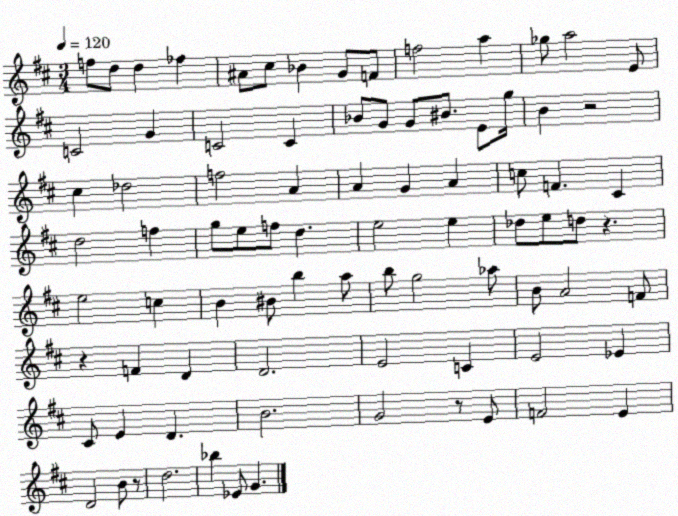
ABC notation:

X:1
T:
M:3/4
L:1/8
Q:1/4=120
K:D
=f d d2 _f2 | ^A c _B2 G =F | =f4 a2 | _g a4 E |
=C4 G2 | =C4 =C2 | _B G G ^B3/2 E g/2 | B2 z4 |
c2 _d4 | =f4 A2 | A2 G2 A2 | =c =F3 ^C2 |
d4 =f2 | g e =f d3 | e4 e2 | _d e =d z3 |
e4 =c2 | B2 ^B =b2 a | b g4 _a | B A4 =F |
z2 =F2 D2 | D6 | E4 =C2 | E4 _E2 |
C E2 D3 | B6 | G4 z E | =F4 E2 |
D4 B z | d6 | _b2 _E G3 |]